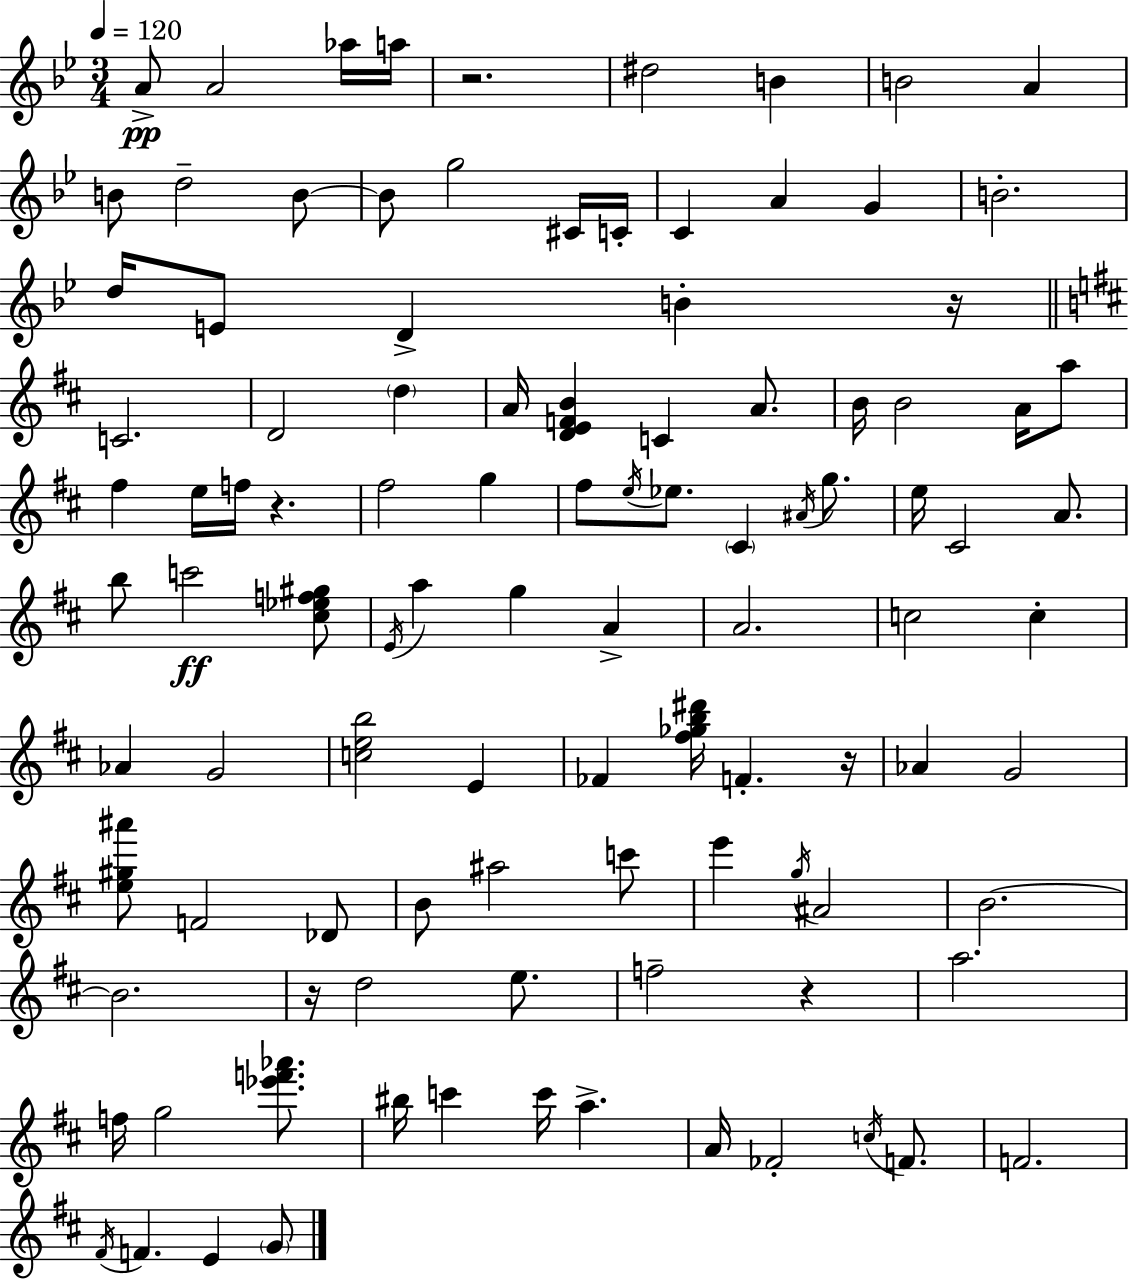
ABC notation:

X:1
T:
M:3/4
L:1/8
Q:1/4=120
K:Bb
!pp!!accent!A A4 _a/2 =a/2 | z6 | ^d4 =B2 | =B4 A2 |
=B !tenuto!d4 =B- | =B g4 ^C/2 .=C/2 | C2 A2 G2 | .=B6 |
d/2 =E !accent!D2 .=B2 z/2 ||
K:D
=C6 | D4 d2 | A/2 [DE=FB]2 =C2 A3/2 | B/2 B4 A/2 a |
f2 e/2 =f/2 z3 | f4 g2 | f {/e/2} _e3/2 C2 {/^A/2} g3/2 | e/2 C4 A3/2 |
b !ff!=c'4 [^c_e=f^g] | {/E/2} a2 g2 !accent!A2 | A6 | =c4 .=c2 |
_A2 G4 | [=ceb]4 E2 | _F2 [^f_gb^d']/2 .=F3 z/2 | _A2 G4 |
[e^g^a'] =F4 _D | B ^a4 =c' | e'2 {/g/2} ^A4 | B6- |
B6 | z/2 d4 e3/2 | !tenuto!=f4 z2 | a6 |
=f/2 g4 [_e'=f'_a']3/2 | ^b/2 =c'2 =c'/2 !accent!a3 | A/2 ._F4 {/=c/2} =F3/2 | =F6 |
{/F/2} =F3 E2 G |]